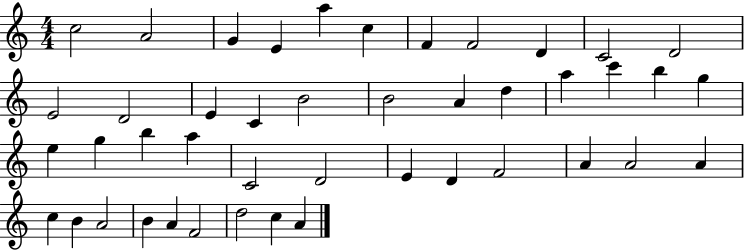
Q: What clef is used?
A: treble